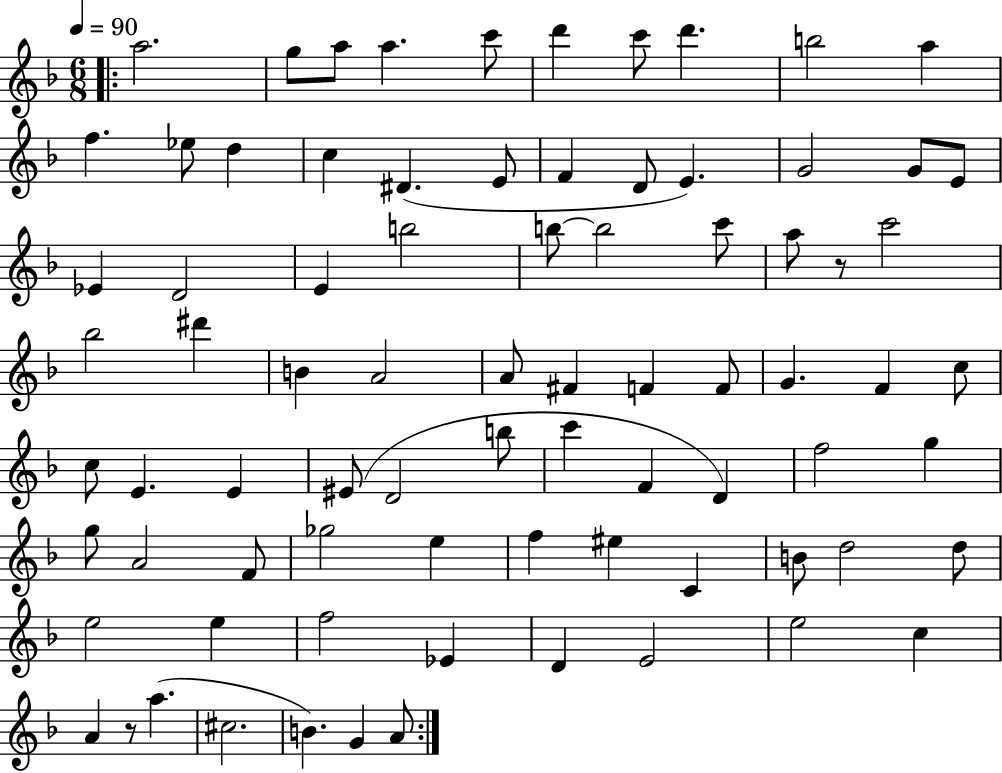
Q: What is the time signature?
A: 6/8